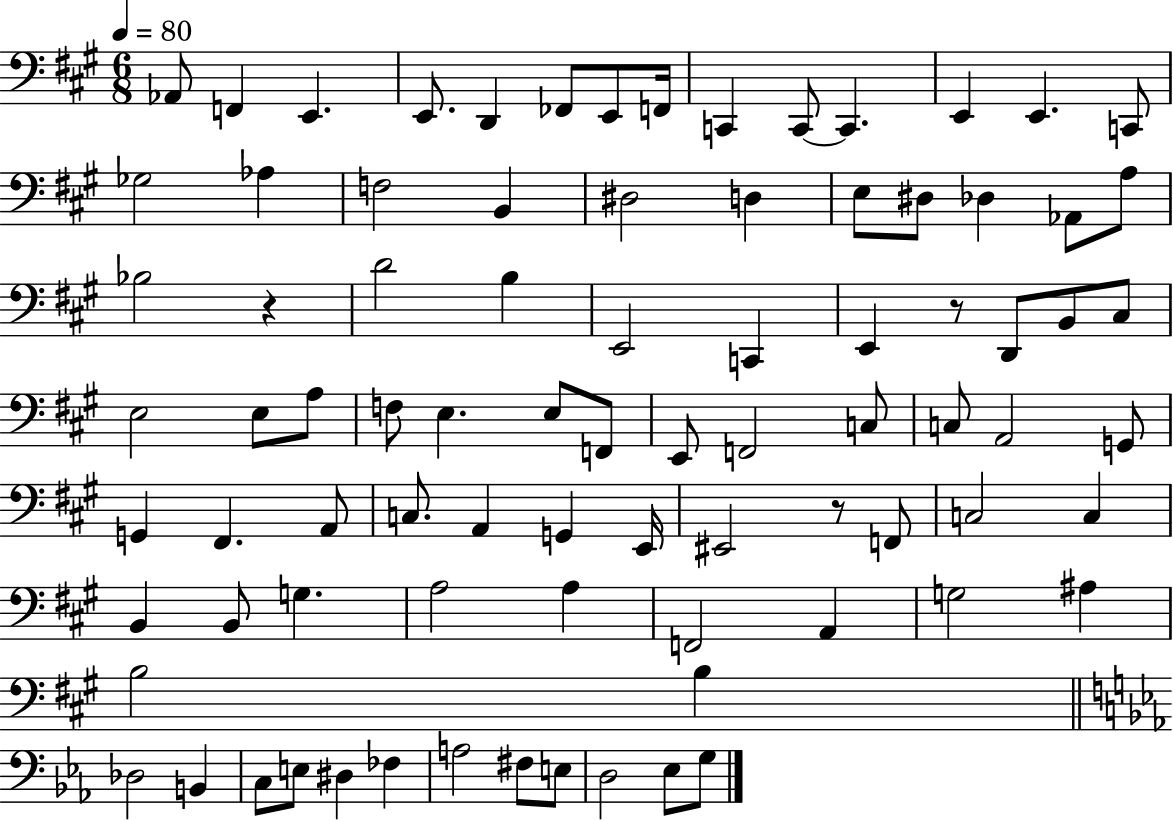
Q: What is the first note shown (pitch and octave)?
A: Ab2